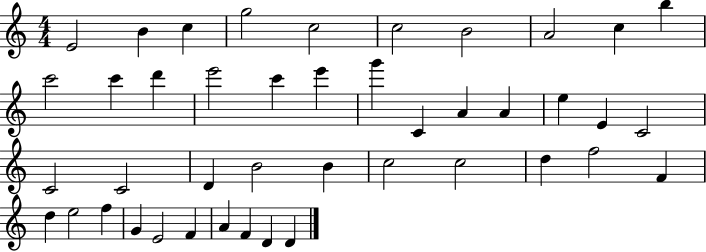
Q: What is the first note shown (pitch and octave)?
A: E4